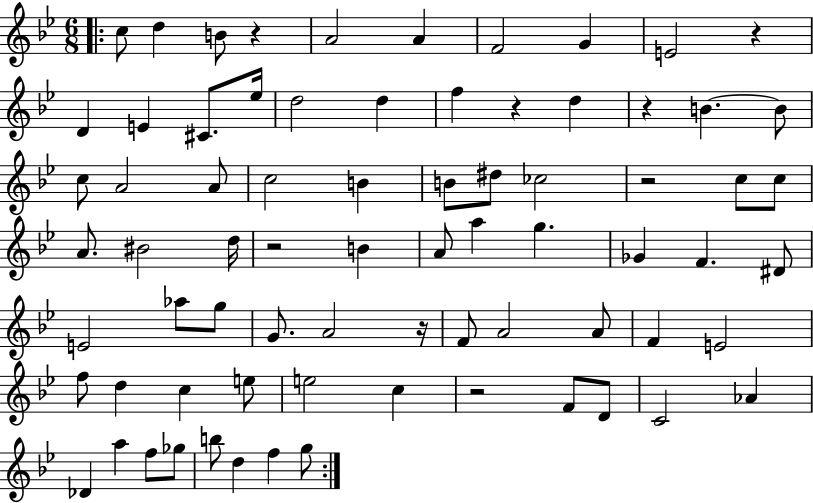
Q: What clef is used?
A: treble